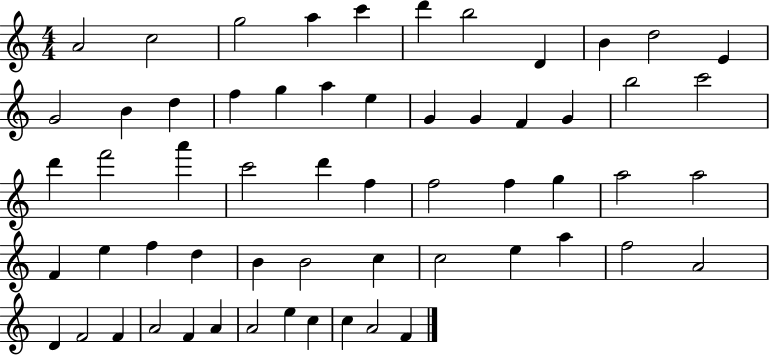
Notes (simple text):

A4/h C5/h G5/h A5/q C6/q D6/q B5/h D4/q B4/q D5/h E4/q G4/h B4/q D5/q F5/q G5/q A5/q E5/q G4/q G4/q F4/q G4/q B5/h C6/h D6/q F6/h A6/q C6/h D6/q F5/q F5/h F5/q G5/q A5/h A5/h F4/q E5/q F5/q D5/q B4/q B4/h C5/q C5/h E5/q A5/q F5/h A4/h D4/q F4/h F4/q A4/h F4/q A4/q A4/h E5/q C5/q C5/q A4/h F4/q